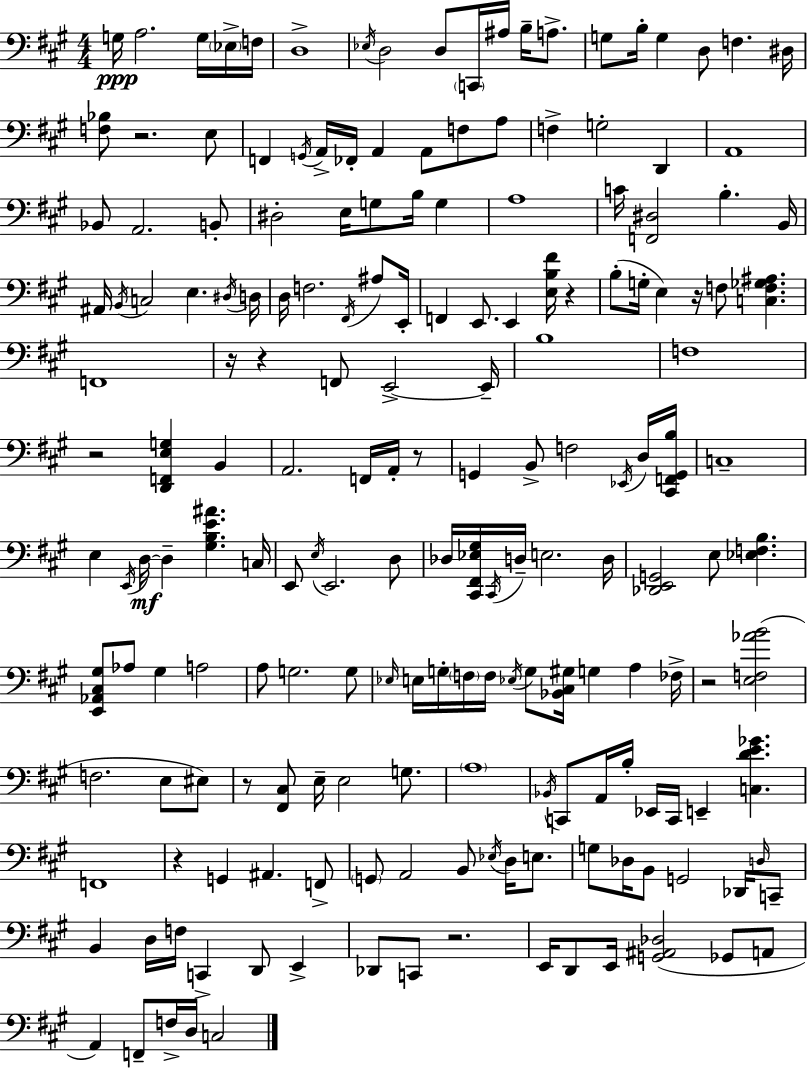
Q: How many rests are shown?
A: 11